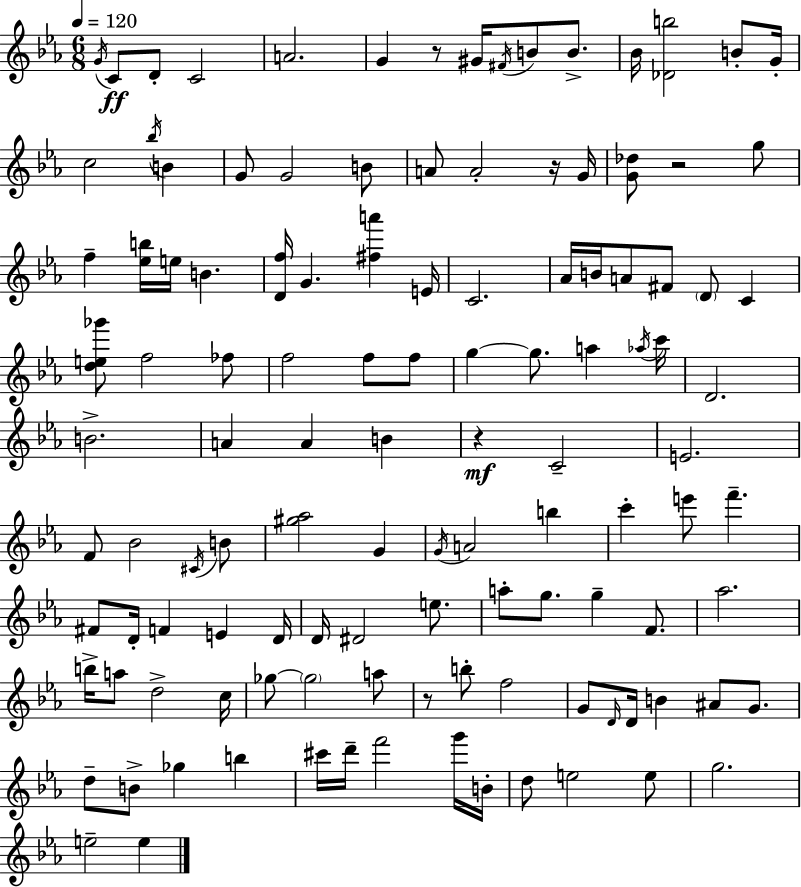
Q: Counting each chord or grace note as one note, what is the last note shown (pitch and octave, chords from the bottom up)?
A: E5